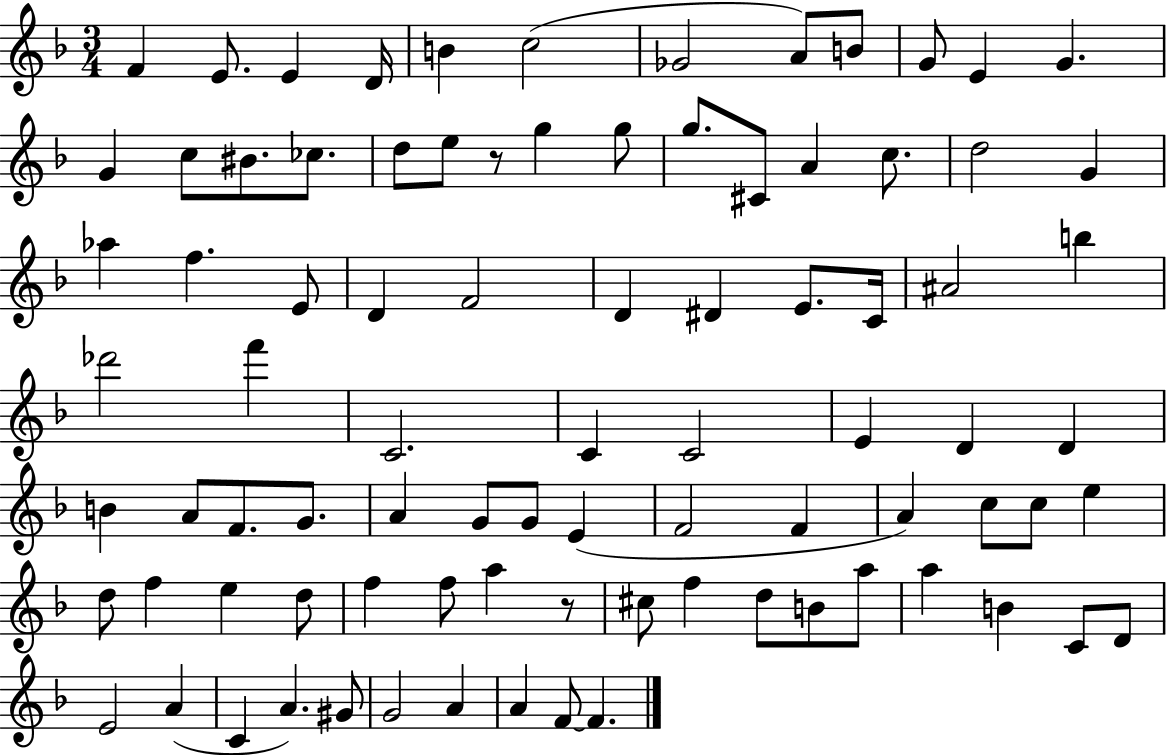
{
  \clef treble
  \numericTimeSignature
  \time 3/4
  \key f \major
  f'4 e'8. e'4 d'16 | b'4 c''2( | ges'2 a'8) b'8 | g'8 e'4 g'4. | \break g'4 c''8 bis'8. ces''8. | d''8 e''8 r8 g''4 g''8 | g''8. cis'8 a'4 c''8. | d''2 g'4 | \break aes''4 f''4. e'8 | d'4 f'2 | d'4 dis'4 e'8. c'16 | ais'2 b''4 | \break des'''2 f'''4 | c'2. | c'4 c'2 | e'4 d'4 d'4 | \break b'4 a'8 f'8. g'8. | a'4 g'8 g'8 e'4( | f'2 f'4 | a'4) c''8 c''8 e''4 | \break d''8 f''4 e''4 d''8 | f''4 f''8 a''4 r8 | cis''8 f''4 d''8 b'8 a''8 | a''4 b'4 c'8 d'8 | \break e'2 a'4( | c'4 a'4.) gis'8 | g'2 a'4 | a'4 f'8~ f'4. | \break \bar "|."
}